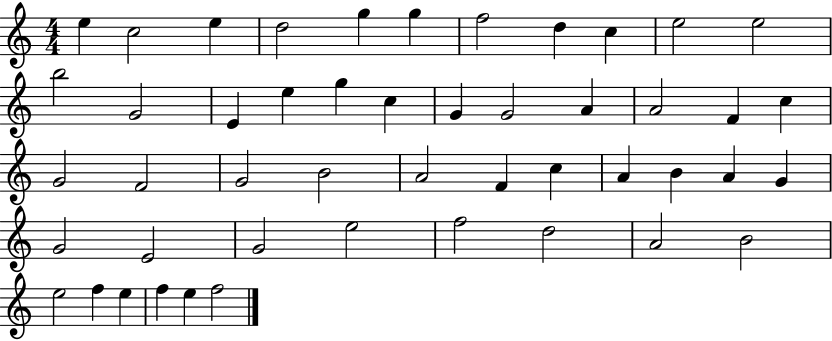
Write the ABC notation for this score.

X:1
T:
M:4/4
L:1/8
K:C
e2 c4 e2 | d4 g2 g2 | f4 d2 c2 | e4 e4 |
b4 G4 | E2 e2 g2 c2 | G2 G4 A2 | A4 F2 c2 |
G4 F4 | G4 B4 | A4 F2 c2 | A2 B2 A2 G2 |
G4 E4 | G4 e4 | f4 d4 | A4 B4 |
e4 f2 e2 | f2 e2 f4 |]